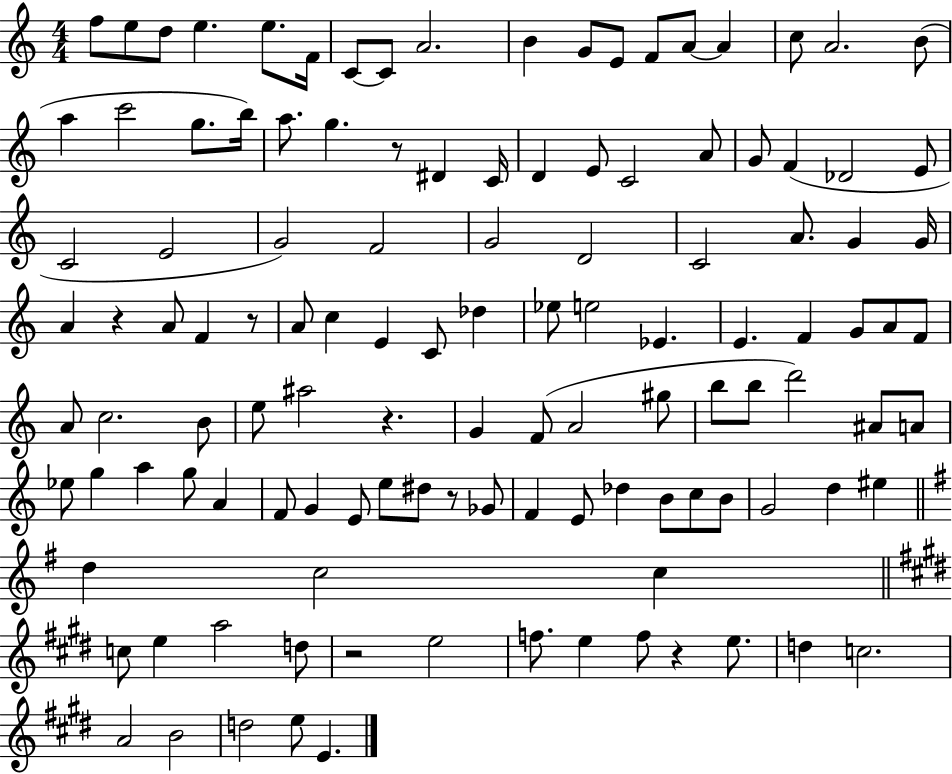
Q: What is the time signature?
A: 4/4